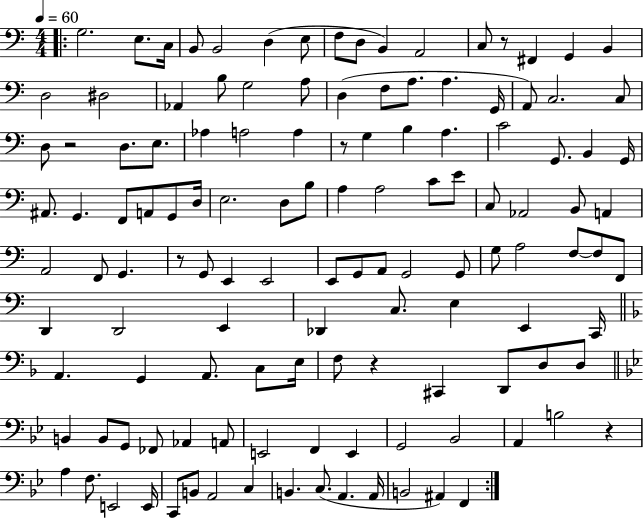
X:1
T:
M:4/4
L:1/8
Q:1/4=60
K:C clef=bass
|: G,6 E,3/2 C,/2 | B,, B,,4 (D,2 E, | F, D, B,,2) A,,4 | C, z ^F,,2 G,,2 B,,2 |
D,4 ^D,4 | _A,,2 B, G,4 =A, | (D,2 F, A,3/2 A,3 G,,/2 | A,,) C,6 C, |
D, z4 D,3/2 E,3/2 | _A,2 =A,4 =A,2 | z G,2 B,2 A,3 | C4 G,,3/2 B,,2 G,,/2 |
^A,,3/2 G,,3 F,, =A,, G,, D,/2 | E,6 D, B, | A,2 A,4 C E | C, _A,,4 B,, =A,,2 |
A,,4 F,, G,,3 | z G,, E,,2 E,,4 | E,, G,, A,, G,,4 G,, | G, A,4 F,- F, F,, |
D,,2 D,,4 E,,2 | _D,,2 C,3/2 E,2 E,,2 C,,/2 ||
K:F clef=bass
A,,3 G,,2 A,,3/2 C, E,/2 | F, z2 ^C,,2 D,, D, D, ||
K:Bb clef=bass
=B,,2 =B,, G,, _F,, _A,,2 =A,, | =E,,4 F,,2 =E,,2 | G,,4 B,,4 | A,,2 =B,4 z2 |
A,2 F,3/2 =E,,4 =E,,/2 | C,, =B,, A,,4 C,2 | =B,,3 (C,3/2 A,,3 A,,/2 | =B,,4 ^A,,2) F,,2 :|